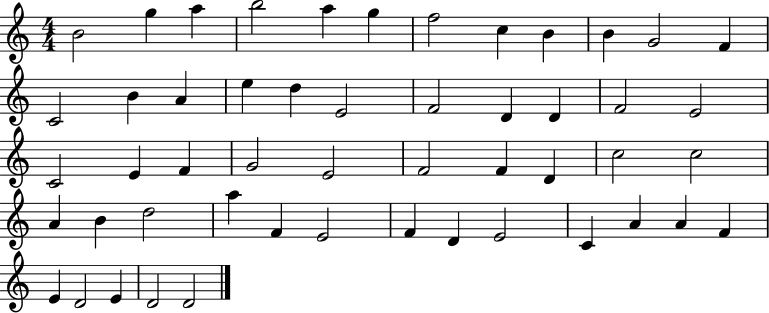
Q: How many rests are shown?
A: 0